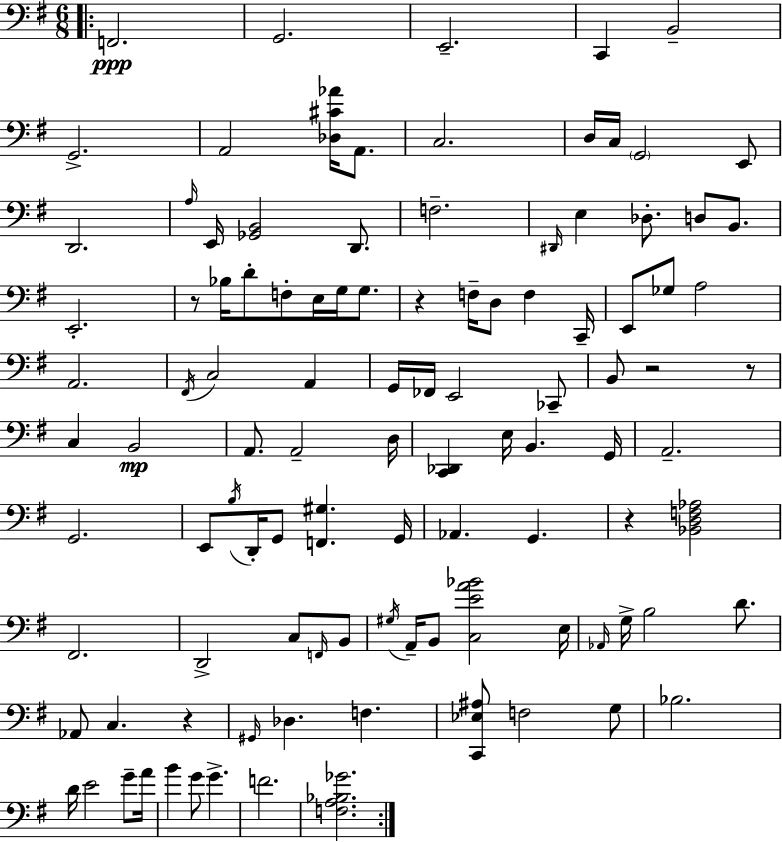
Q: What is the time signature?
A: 6/8